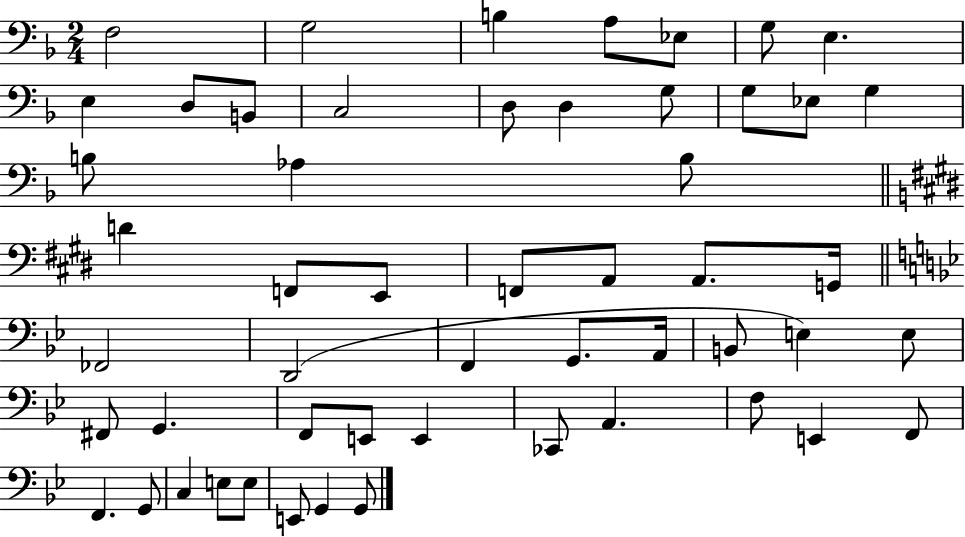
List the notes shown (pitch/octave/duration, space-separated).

F3/h G3/h B3/q A3/e Eb3/e G3/e E3/q. E3/q D3/e B2/e C3/h D3/e D3/q G3/e G3/e Eb3/e G3/q B3/e Ab3/q B3/e D4/q F2/e E2/e F2/e A2/e A2/e. G2/s Fb2/h D2/h F2/q G2/e. A2/s B2/e E3/q E3/e F#2/e G2/q. F2/e E2/e E2/q Cb2/e A2/q. F3/e E2/q F2/e F2/q. G2/e C3/q E3/e E3/e E2/e G2/q G2/e